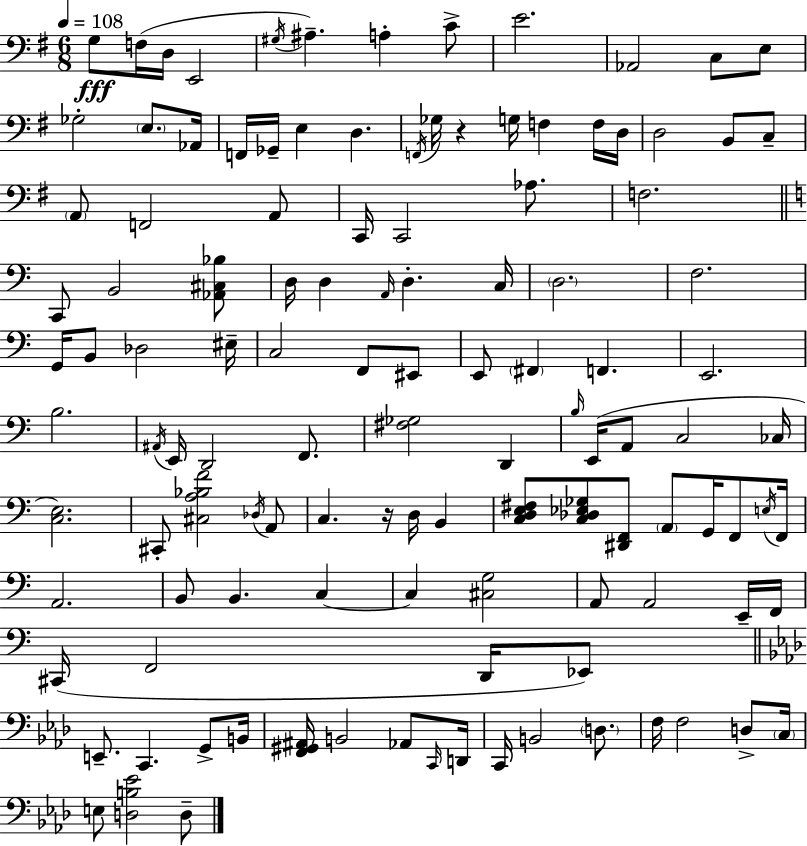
X:1
T:
M:6/8
L:1/8
Q:1/4=108
K:G clef=bass
!fff!G, (=F,/2 D,/2 E,,4 | {/^G,/2} !tenuto!^A,3) .=A,2 !accent!C | E6 | _A,,4 C, E, |
._G,4 E,3/2 _A,,/2 | =F,,/2 !tenuto!_G,,/2 E,2 D,3 | {/=F,,/2} _G,/2 z2 =G,/2 =F,2 =F,/2 D,/2 | D,4 B,, !tenuto!C, |
A,, =F,,4 A,, | C,,/2 C,,4 _A,3/2 | =F,6 ||
K:C clef=bass
C,, B,,4 [_A,,^C,_B,] | D,/2 D,2 {A,,/2} .D,3 C,/2 | D,6 | F,6 |
G,,/2 B,, _D,4 !tenuto!^E,/2 | C,4 F,, ^E,, | E,, ^F,,2 =F,,3 | E,,6 |
B,6 | {/^A,,/2} E,,/2 D,,4 F,,3/2 | [^F,_G,]4 D,,2 | {B,/2} (E,,/2 A,, C,4 _C,/2 |
[C,E,]6) | .^C,, [^C,A,_B,F]4 {/_D,/2} A,, | C,3 z/2 D,/2 B,,2 | [C,D,E,^F,] [C,_D,_E,_G,] [^D,,=F,,] A,, =G,,/2 =F,, {/=E,/2} =F,,/2 |
A,,6 | B,, B,,3 C,2- | C,2 [^C,G,]4 | A,, A,,4 !tenuto!E,,/2 F,,/2 |
(^C,,/2 F,,4 D,,/2 _E,,) ||
K:Ab clef=bass
!tenuto!=E,,3/2 C,,3 !accent!G,, =B,,/2 | [F,,^G,,^A,,]/2 =B,,4 _A,, {C,,/2} =D,,/2 | C,,/2 =B,,4 =D,3/2 | F,/2 F,4 !accent!=D, C,/2 |
=E, [=D,=B,_E]4 !tenuto!=D, |]